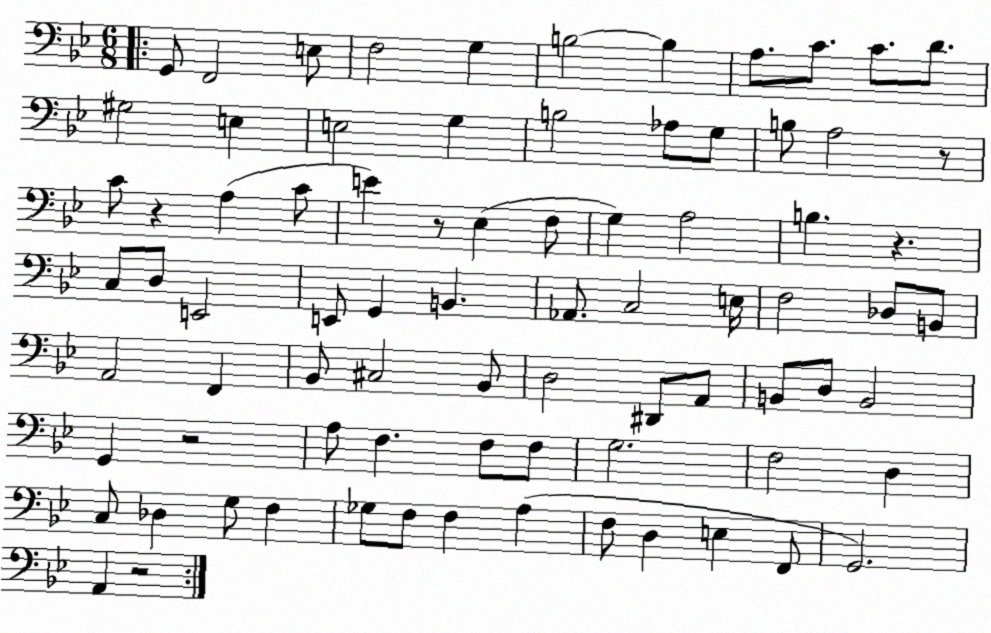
X:1
T:
M:6/8
L:1/8
K:Bb clef=bass
|: G,, F,,4 =E, | F,4 G,2 | =B,4- =B,2 | A,3/2 C3/2 C3/2 D3/2 |
^G,4 =E,2 | =E,4 G,2 | =B,4 _A, G, | =B, A,4 z |
C z2 (A,2 C | =E2) z (_E,2 F, | G,2) A,4 | =B,3 z3 |
C, D, =E,,4 | =E,, G,,2 =B,,3 | _A,,3/2 C,4 =E,/2 | F,4 _D, =B,, |
A,,4 F,,2 | B,, ^C,4 B,, | D,4 ^D,, A,, | =B,, D, =B,,4 |
G,,2 z4 | A, F,3 F, F, | G,6 | F,4 D,2 |
C, _D,2 G, F,2 | _G, F, F,2 (A,2 | F, D,2 =E,2 F,, | G,,6) |
A,,2 z4 :|